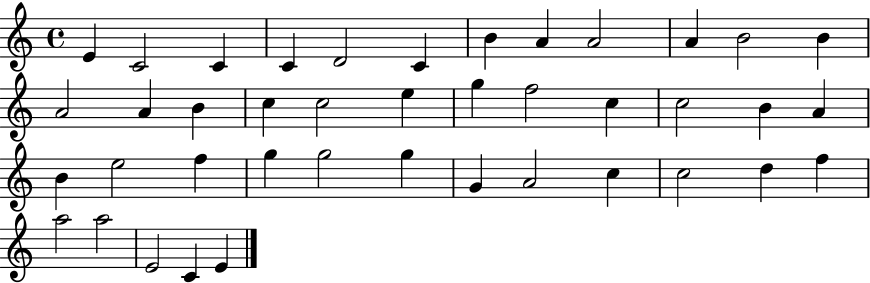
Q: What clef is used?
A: treble